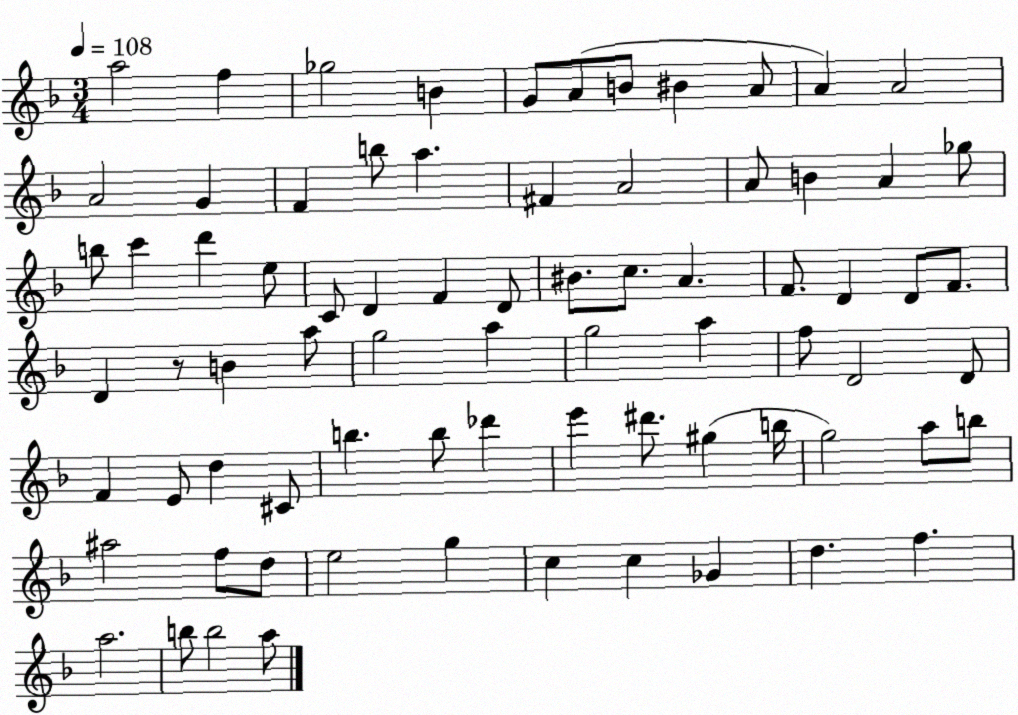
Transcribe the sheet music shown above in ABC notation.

X:1
T:
M:3/4
L:1/8
Q:1/4=108
K:F
a4 f2 | _g4 =B2 | G (A =B ^B2 A | A2) A4 |
A4 G2 | F2 =b a3 | ^F2 A4 | A =B2 A2 _g |
=b c'2 d'2 e | C D2 F2 D | ^B3/2 c3/2 A3 | F3/2 D2 D F3/2 |
D2 z =B2 a | g4 a2 | g4 a2 | f D4 D |
F2 E d2 ^C | =b3 =b _d'2 | e'2 ^d'3/2 (^g2 =b/2 | g4) a =b |
^a4 f d | e4 g2 | c2 c2 _G2 | d3 f3 |
a6 | =b =b4 a |]